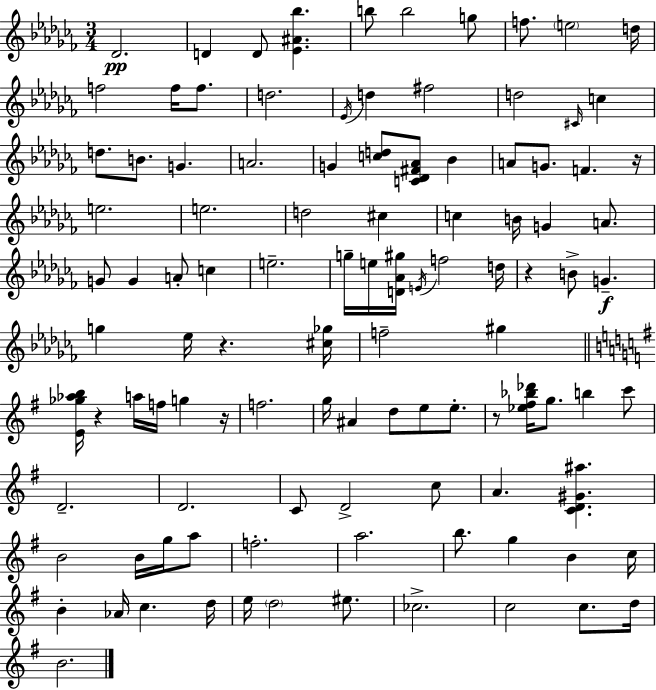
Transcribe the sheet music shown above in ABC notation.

X:1
T:
M:3/4
L:1/8
K:Abm
!pp!D6 | =D2 =D [E^Ab]3 | =b =b4 =g | =f3/2 =e4 =d/2 |
=f4 =f/2 =f3/2 | =d6 | {/E/2} =d2 ^f4 | =d4 {^C/2} =c2 |
=d3/2 =B3/2 =G3 | =A6 | =G2 [=c=d] [=C_D^FA] B2 | =A =G3/2 =F3 z/2 |
=e6 | =e6 | =d4 ^c2 | =c2 =B/2 =G2 =A3/2 |
=G =G2 .=A =c2 | !tenuto!=e6 | !tenuto!=g/2 =e/2 [=DA^g]/2 {/=E/2} =f4 =d/2 | z2 !accent!=B !f!!tenuto!=G3 |
=g2 e/2 z3 [^c_g]/2 | !tenuto!=f4 ^g2 ||
K:G
[E_g_ab]/2 z2 =a/2 =f/2 =g2 z/2 | =f6 | g/2 ^A2 d e .e3/2 | z [_ef_b_d']/2 g3/2 =b2 c' |
!tenuto!D6 | D6 | C !accent!D4 c | A3 [CD^G^a]3 |
B4 B/2 g/2 a | .=f6 | a6 | b3/2 g2 B2 c/2 |
.B2 _A/2 c3 d/2 | e/2 d4 ^e3/2 | !accent!_c6 | c4 c3/2 d/2 |
B6 |]